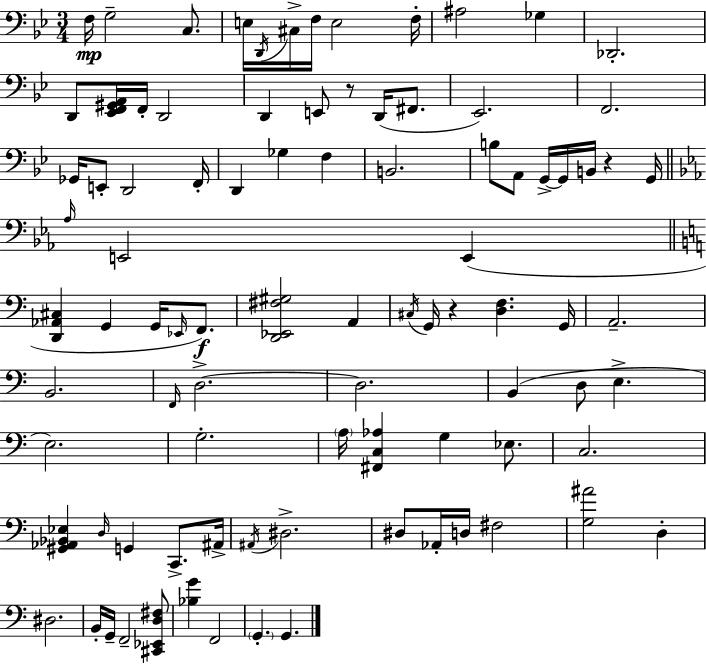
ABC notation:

X:1
T:
M:3/4
L:1/8
K:Gm clef=bass
!mp!F,/2 !tenuto!G,4 C,3/2 | =E,/2 {/D,,/2} !accent!^C,/2 F,/2 =E,4 .F,/2 | ^A,4 _G,2 | ._D,,6 |
D,, [E,,F,,^G,,A,,]/2 .F,,/2 D,,4 | D,,2 =E,, z (D,,/2 ^F,,3/2 | E,,6) | F,,6 |
_G,,/2 .=E,, D,,4 .F,,/2 | D,,2 _G,2 F,2 | =B,,6 | =B, A,, !accent!G,,/2- G,,/2 =B,,/2 z2 G,,/2 ||
K:Cm clef=bass
{A,/2} =E,,4 (=E,,2 ||
K:C clef=bass
[D,,_A,,^C,]2 G,,2 G,,/2 {_E,,/2} !f!F,,3/2) | [D,,_E,,^F,^G,]4 A,,2 | {/^C,/2} G,,/2 z2 [D,F,]3 G,,/2 | !tenuto!A,,6 |
B,,6 | {F,,/2} !accent!D,6- | D,6 | (B,,2 D, !accent!E,3 |
E,6) | .G,6 | A,/2 [^F,,C,_A,]2 G,2 _E,3/2 | C,6 |
[^G,,_A,,_B,,_E,]2 {D,/2} =G,,2 !accent!C,,3/2 !accent!^A,,/2 | {/^A,,/2} !accent!^D,6 | ^D, ._A,,/2 =D,/2 ^F,4 | [G,^A]4 .D,2 |
^D,6 | .B,,/2 !tenuto!G,,/2 !tenuto!F,,4 [^C,,_E,,D,^F,] | [_B,G]2 F,,4 | .G,,3 G,,3 |]